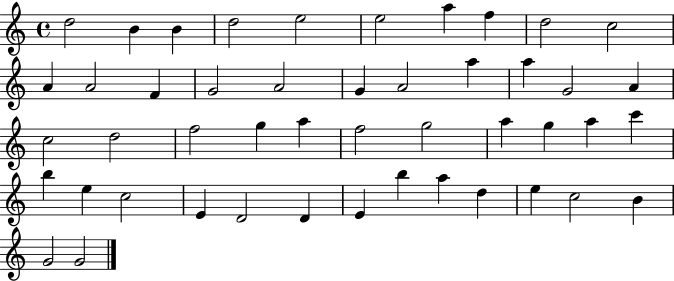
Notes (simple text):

D5/h B4/q B4/q D5/h E5/h E5/h A5/q F5/q D5/h C5/h A4/q A4/h F4/q G4/h A4/h G4/q A4/h A5/q A5/q G4/h A4/q C5/h D5/h F5/h G5/q A5/q F5/h G5/h A5/q G5/q A5/q C6/q B5/q E5/q C5/h E4/q D4/h D4/q E4/q B5/q A5/q D5/q E5/q C5/h B4/q G4/h G4/h